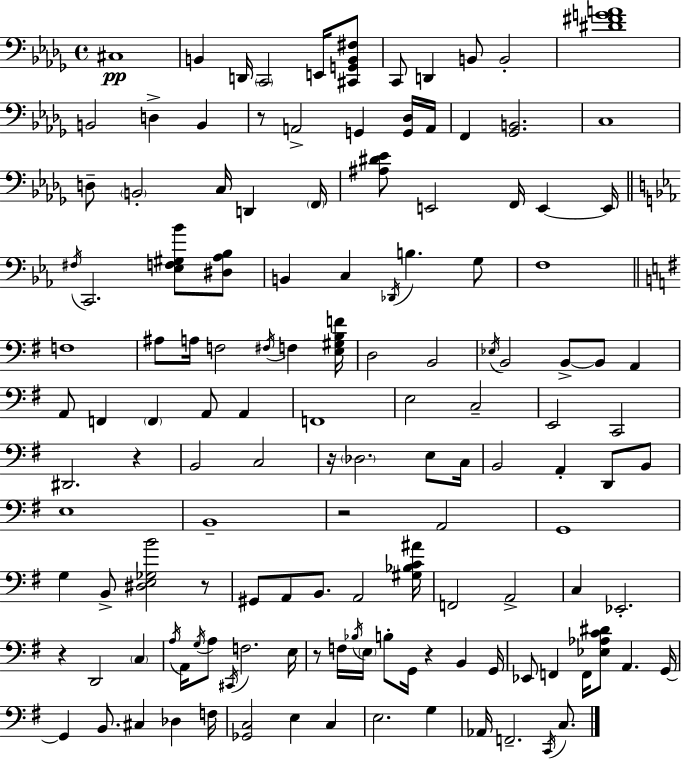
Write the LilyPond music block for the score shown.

{
  \clef bass
  \time 4/4
  \defaultTimeSignature
  \key bes \minor
  cis1\pp | b,4 d,16 \parenthesize c,2 e,16 <cis, g, b, fis>8 | c,8 d,4 b,8 b,2-. | <dis' fis' g' a'>1 | \break b,2 d4-> b,4 | r8 a,2-> g,4 <g, des>16 a,16 | f,4 <ges, b,>2. | c1 | \break d8-- \parenthesize b,2-. c16 d,4 \parenthesize f,16 | <ais dis' ees'>8 e,2 f,16 e,4~ e,16 | \bar "||" \break \key c \minor \acciaccatura { fis16 } c,2. <ees f gis bes'>8 <dis aes bes>8 | b,4 c4 \acciaccatura { des,16 } b4. g8 | f1 | \bar "||" \break \key g \major f1 | ais8 a16 f2 \acciaccatura { fis16 } f4 <e gis b f'>16 | d2 b,2 | \acciaccatura { ees16 } b,2 b,8->~ b,8 a,4 | \break a,8 f,4 \parenthesize f,4 a,8 a,4 | f,1 | e2 c2-- | e,2 c,2 | \break dis,2. r4 | b,2 c2 | r16 \parenthesize des2. e8 c16 | b,2 a,4-. d,8 b,8 | \break e1 | b,1-- | r2 a,2 | g,1 | \break g4 b,8-> <dis e ges b'>2 r8 | gis,8 a,8 b,8. a,2 <gis bes c' ais'>16 | f,2 a,2-> | c4 ees,2.-. | \break r4 d,2 \parenthesize c4 | \acciaccatura { a16 } a,16 \acciaccatura { g16 } a8 \acciaccatura { cis,16 } f2. e16 | r8 f16 \acciaccatura { bes16 } \parenthesize e16 b8-. g,16 r4 b,4 g,16 | ees,8 f,4 f,16 <ees aes c' dis'>8 a,4. g,16~ | \break g,4 b,8. cis4 des4 f16 | <ges, c>2 e4 c4 | e2. g4 | aes,16 f,2.-- \acciaccatura { c,16 } c8. | \break \bar "|."
}